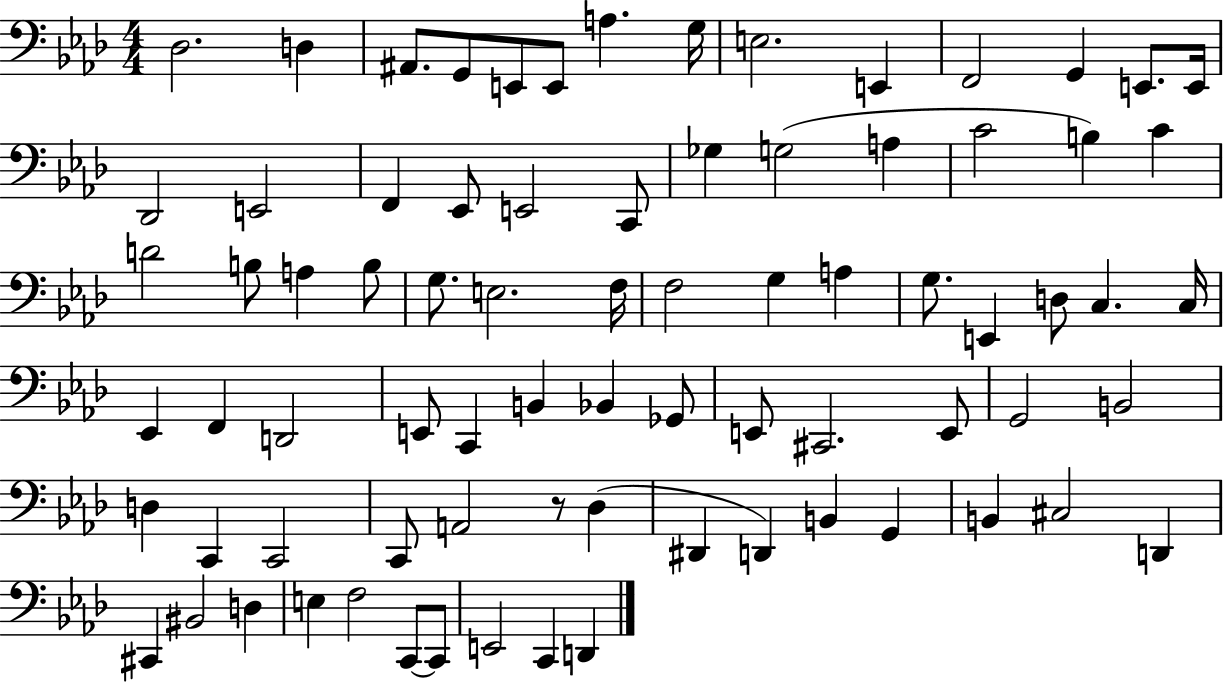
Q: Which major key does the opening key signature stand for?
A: Ab major